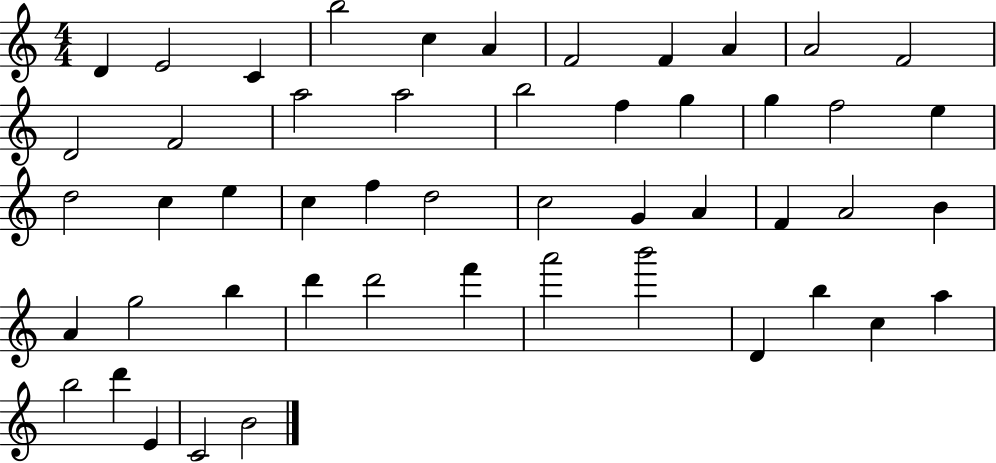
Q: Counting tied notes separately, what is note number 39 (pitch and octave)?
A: F6